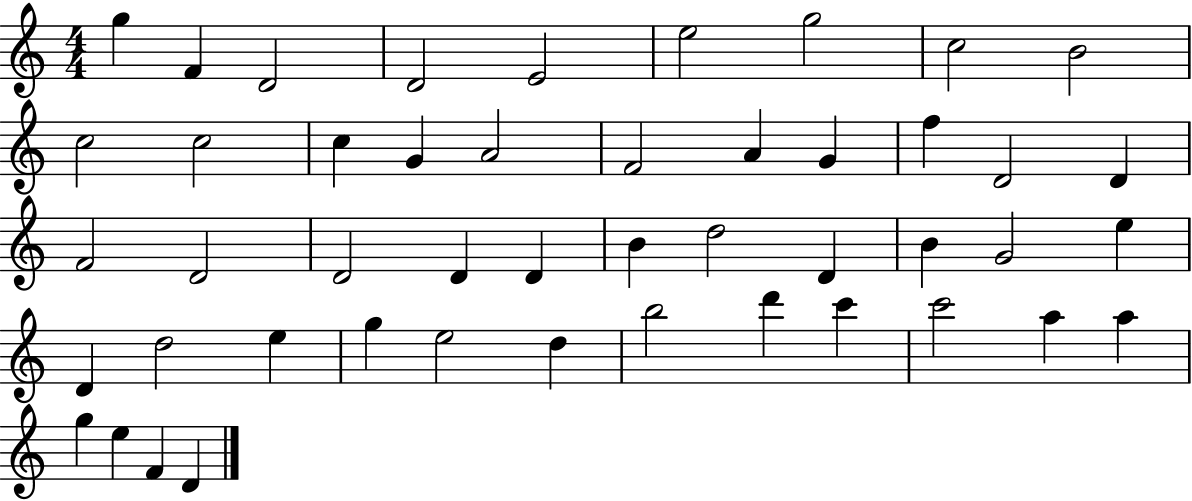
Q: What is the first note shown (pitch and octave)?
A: G5